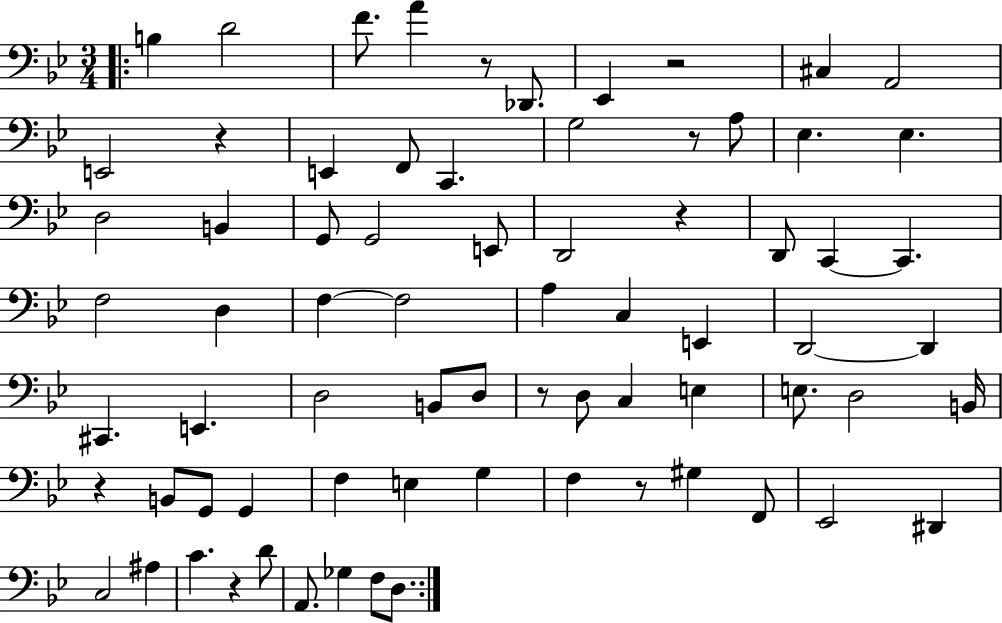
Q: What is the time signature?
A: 3/4